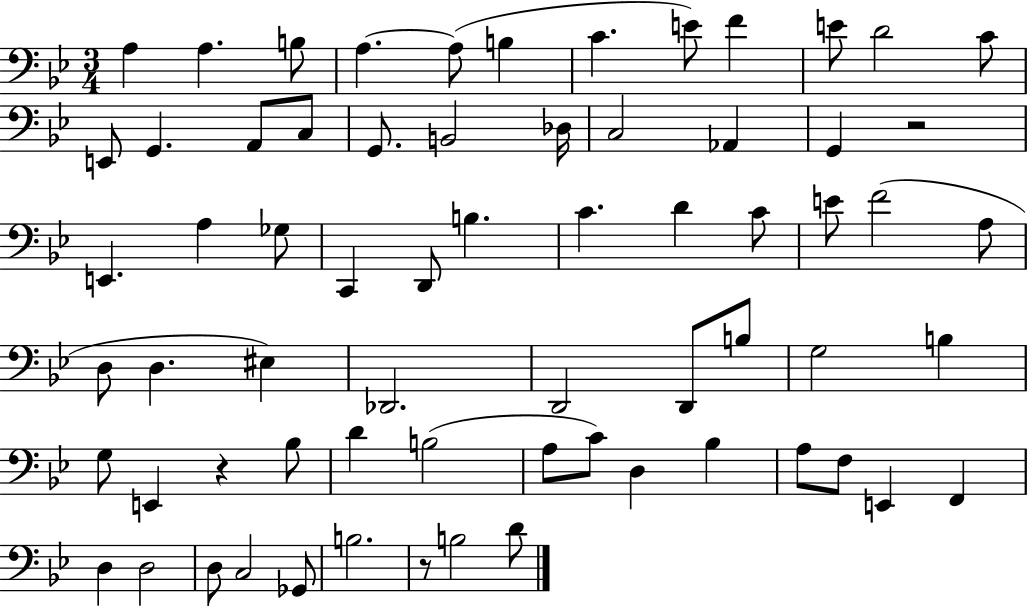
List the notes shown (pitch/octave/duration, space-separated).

A3/q A3/q. B3/e A3/q. A3/e B3/q C4/q. E4/e F4/q E4/e D4/h C4/e E2/e G2/q. A2/e C3/e G2/e. B2/h Db3/s C3/h Ab2/q G2/q R/h E2/q. A3/q Gb3/e C2/q D2/e B3/q. C4/q. D4/q C4/e E4/e F4/h A3/e D3/e D3/q. E#3/q Db2/h. D2/h D2/e B3/e G3/h B3/q G3/e E2/q R/q Bb3/e D4/q B3/h A3/e C4/e D3/q Bb3/q A3/e F3/e E2/q F2/q D3/q D3/h D3/e C3/h Gb2/e B3/h. R/e B3/h D4/e